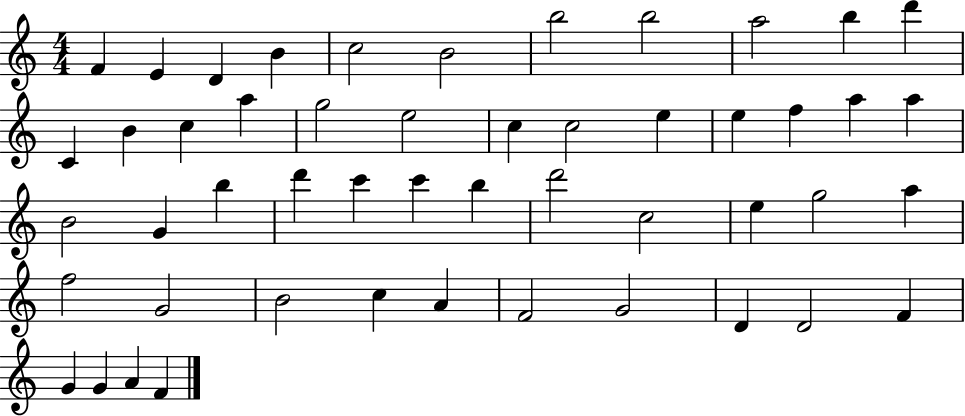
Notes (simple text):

F4/q E4/q D4/q B4/q C5/h B4/h B5/h B5/h A5/h B5/q D6/q C4/q B4/q C5/q A5/q G5/h E5/h C5/q C5/h E5/q E5/q F5/q A5/q A5/q B4/h G4/q B5/q D6/q C6/q C6/q B5/q D6/h C5/h E5/q G5/h A5/q F5/h G4/h B4/h C5/q A4/q F4/h G4/h D4/q D4/h F4/q G4/q G4/q A4/q F4/q